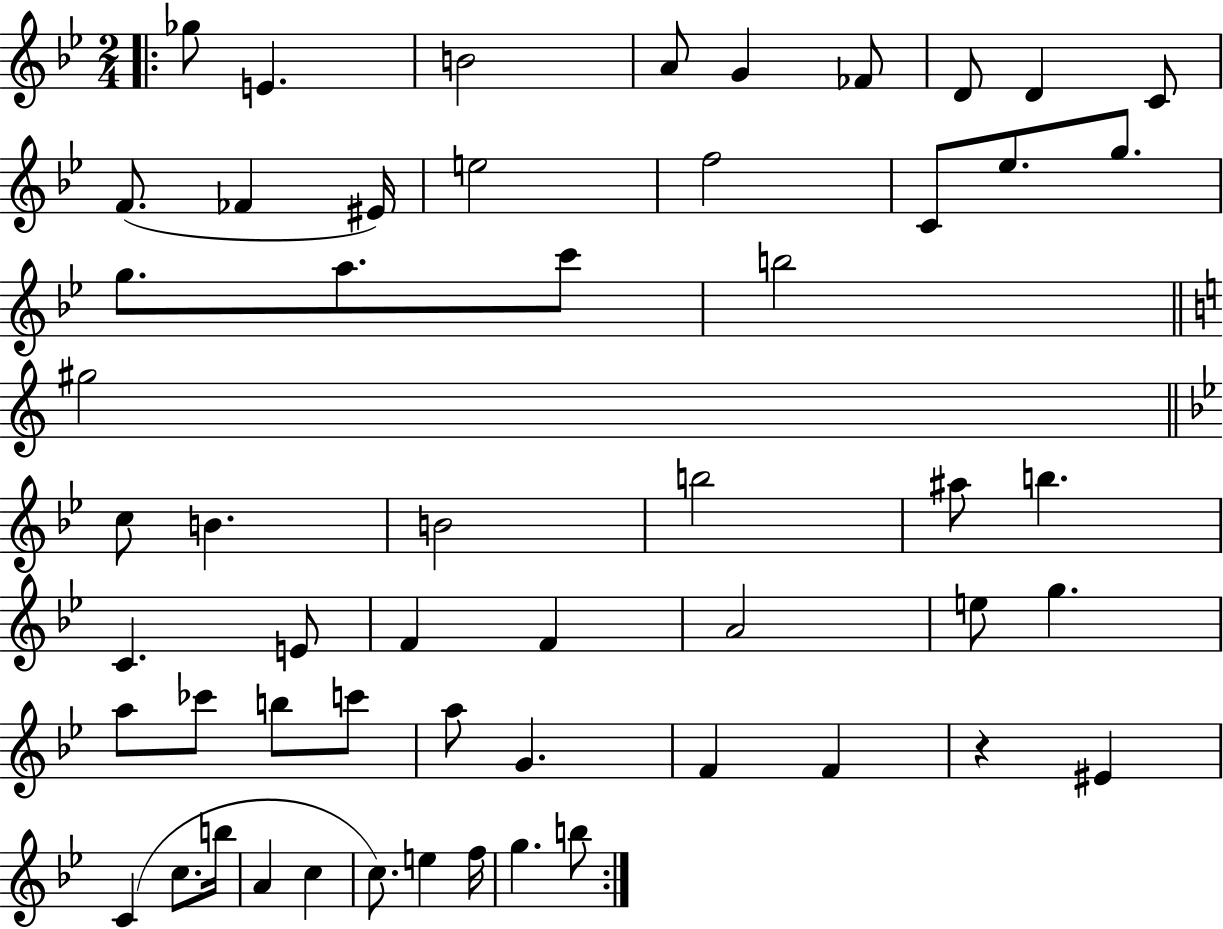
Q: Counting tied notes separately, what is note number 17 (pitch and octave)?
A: G5